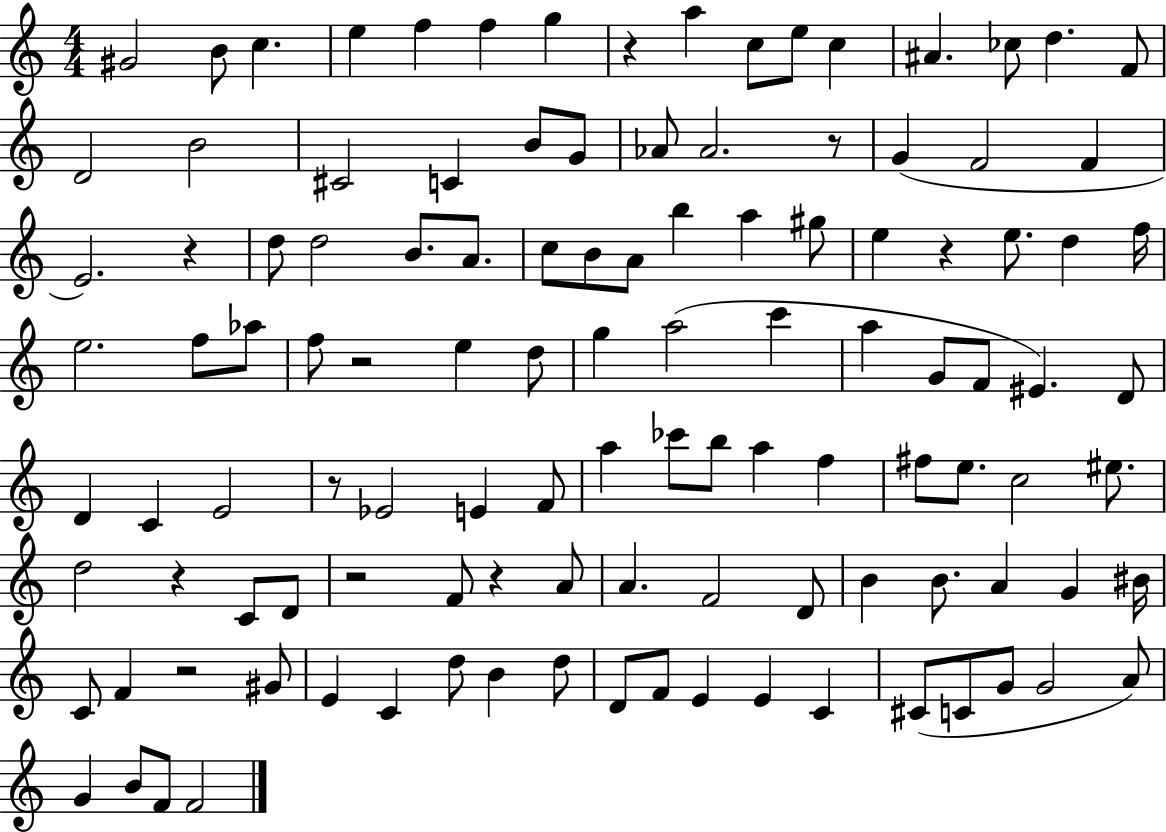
{
  \clef treble
  \numericTimeSignature
  \time 4/4
  \key c \major
  gis'2 b'8 c''4. | e''4 f''4 f''4 g''4 | r4 a''4 c''8 e''8 c''4 | ais'4. ces''8 d''4. f'8 | \break d'2 b'2 | cis'2 c'4 b'8 g'8 | aes'8 aes'2. r8 | g'4( f'2 f'4 | \break e'2.) r4 | d''8 d''2 b'8. a'8. | c''8 b'8 a'8 b''4 a''4 gis''8 | e''4 r4 e''8. d''4 f''16 | \break e''2. f''8 aes''8 | f''8 r2 e''4 d''8 | g''4 a''2( c'''4 | a''4 g'8 f'8 eis'4.) d'8 | \break d'4 c'4 e'2 | r8 ees'2 e'4 f'8 | a''4 ces'''8 b''8 a''4 f''4 | fis''8 e''8. c''2 eis''8. | \break d''2 r4 c'8 d'8 | r2 f'8 r4 a'8 | a'4. f'2 d'8 | b'4 b'8. a'4 g'4 bis'16 | \break c'8 f'4 r2 gis'8 | e'4 c'4 d''8 b'4 d''8 | d'8 f'8 e'4 e'4 c'4 | cis'8( c'8 g'8 g'2 a'8) | \break g'4 b'8 f'8 f'2 | \bar "|."
}